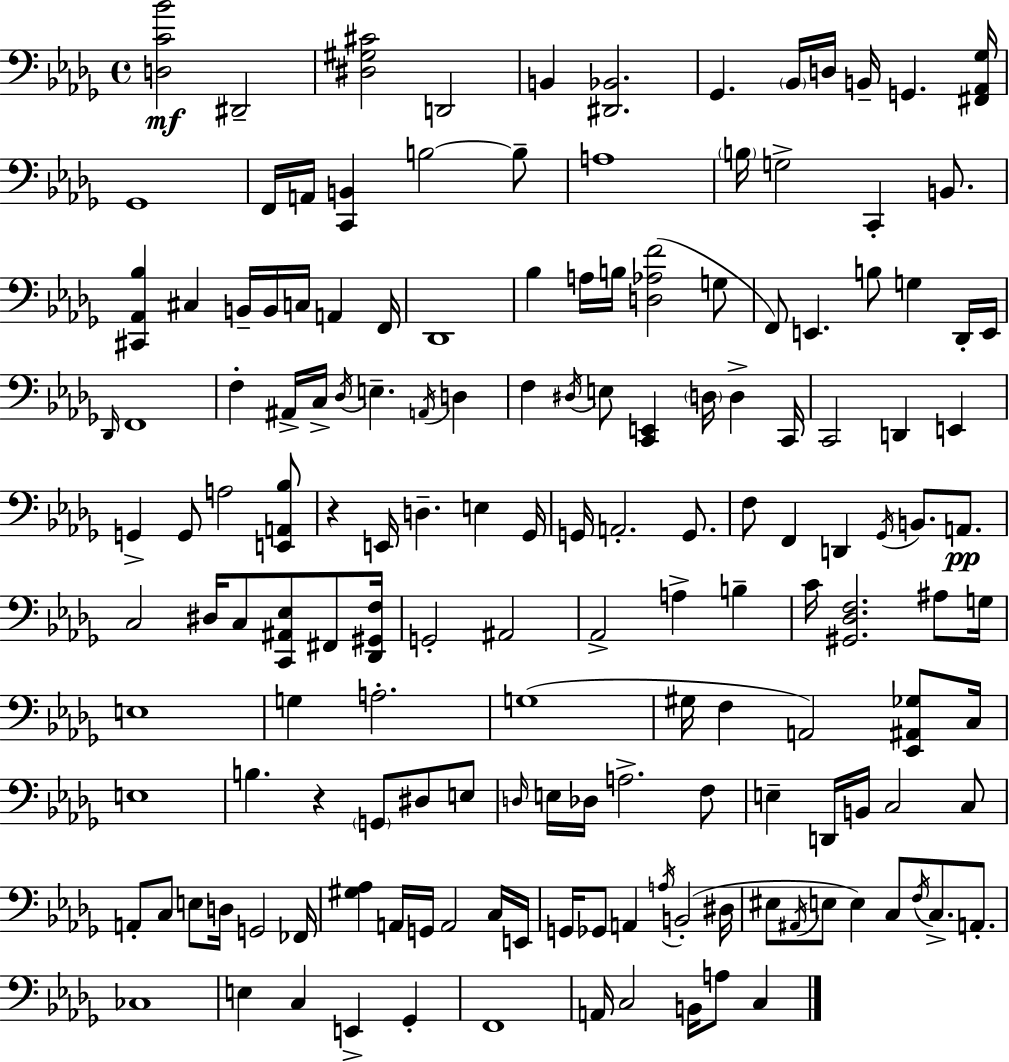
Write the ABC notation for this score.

X:1
T:
M:C
L:1/8
K:Bbm clef=bass
!mf![=D,CB]4 !tenuto!^D,,4 | [^D,^G,^C]4 =D,,4 | =B,,2 [^D,,_B,,]6 | G,,3 B,,/2 =D,/2 !tenuto!=B,,/2 =G,,3 [^F,,A,,_G,]/2 |
G,,8 | F,,/2 =A,,/2 [C,,=B,,]2 =B,4- !tenuto!=B, | =A,8 | =B,/2 !accent!=G,4 .C,,2 =B,,3/2 |
[^C,,A,,B,]2 ^C,2 !tenuto!=B,,/2 =B,,/2 =C,/2 =A,,2 F,,/2 | D,,8 | B,2 =A,/2 =B,/2 ([=D,_A,F]4 =G, | F,,) =E,,3 =B, =G,2 .D,,/2 =E,,/2 |
{D,,/2} F,,8 | .F,2 !accent!^A,,/2 !accent!C,/2 {/D,/2} !tenuto!=E,3 {/=A,,/2} =D,2 | F,2 {/^D,/2} =E, [C,,=E,,]2 =D,/2 !accent!=D,2 C,,/2 | C,,4 =D,,2 =E,,2 |
!accent!=G,,2 =G,, =A,4 [=E,,=A,,B,] | z2 =E,,/2 !tenuto!=D,3 =E,2 G,,/2 | =G,,/2 .=A,,6 =G,,3/2 | F, F,,2 =D,,2 {/G,,/2} =B,,3/2 !pp!=A,,3/2 |
C,4 ^D,/2 C, [C,,^A,,E,] ^F,, [_D,,^G,,=F,]/2 | .=G,,4 ^A,,4 | !accent!A,,4 !accent!=A,2 !tenuto!=B,2 | C/2 [^G,,D,F,]6 ^A, =G,/2 |
=E,8 | =G,2 .=A,6 | (=G,8 | ^G,/2 F,2 =A,,4) [E,,^A,,_G,] C,/2 |
=E,8 | =B,3 z2 =G,, ^D, =E, | {=D,/2} =E,/2 _D,/2 !accent!=A,6 F, | !tenuto!=E,2 =D,,/2 =B,,/2 C,4 C, |
.=A,, C, =E, =D,/2 =G,,4 _F,,/2 | [^G,A,]2 =A,,/2 =G,,/2 =A,,4 C,/2 =E,,/2 | =G,,/2 _G,, =A,,2 {/=A,/2} (.=B,,4 ^D,/2 | ^E, {/^A,,/2} =E, =E,2) C, {/F,/2} !accent!C,3/2 .=A,,3/2 |
_C,8 | =E,2 C,2 !accent!=E,,2 .G,,2 | F,,8 | =A,,/2 C,4 =B,,/2 =A, C,2 |]